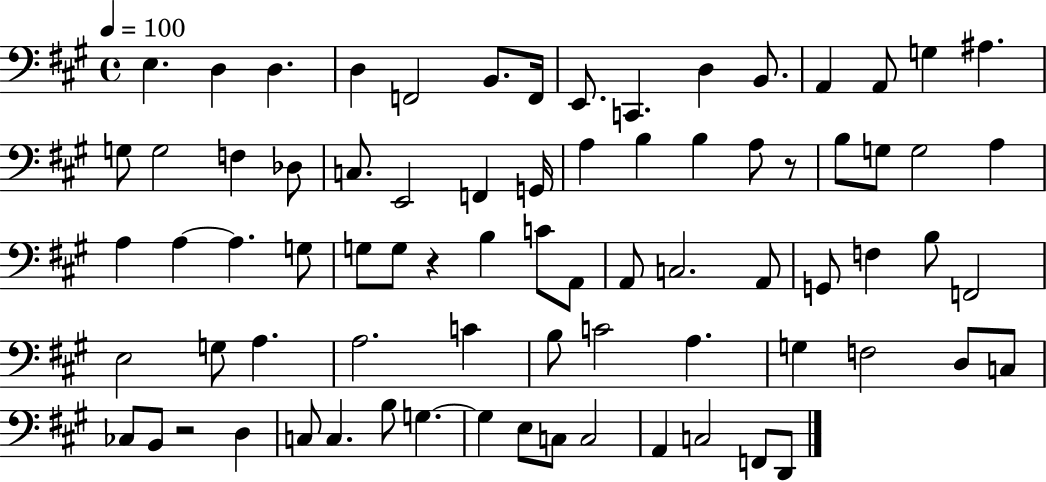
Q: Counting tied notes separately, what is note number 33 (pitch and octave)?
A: A3